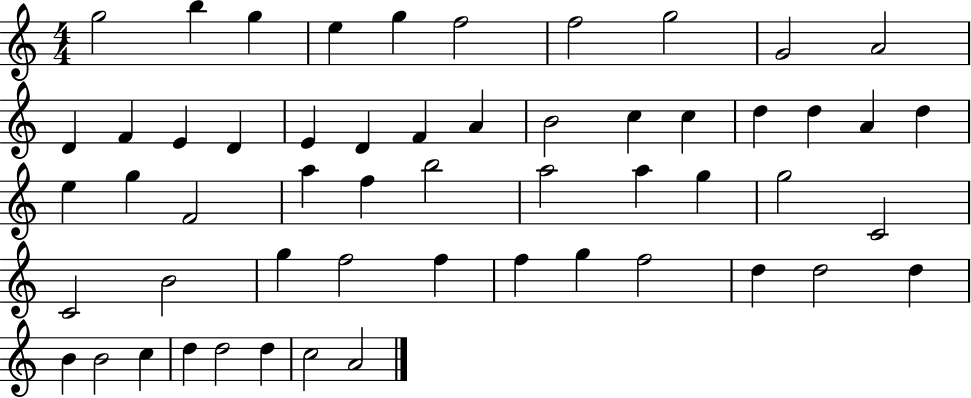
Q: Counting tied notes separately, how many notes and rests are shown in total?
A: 55